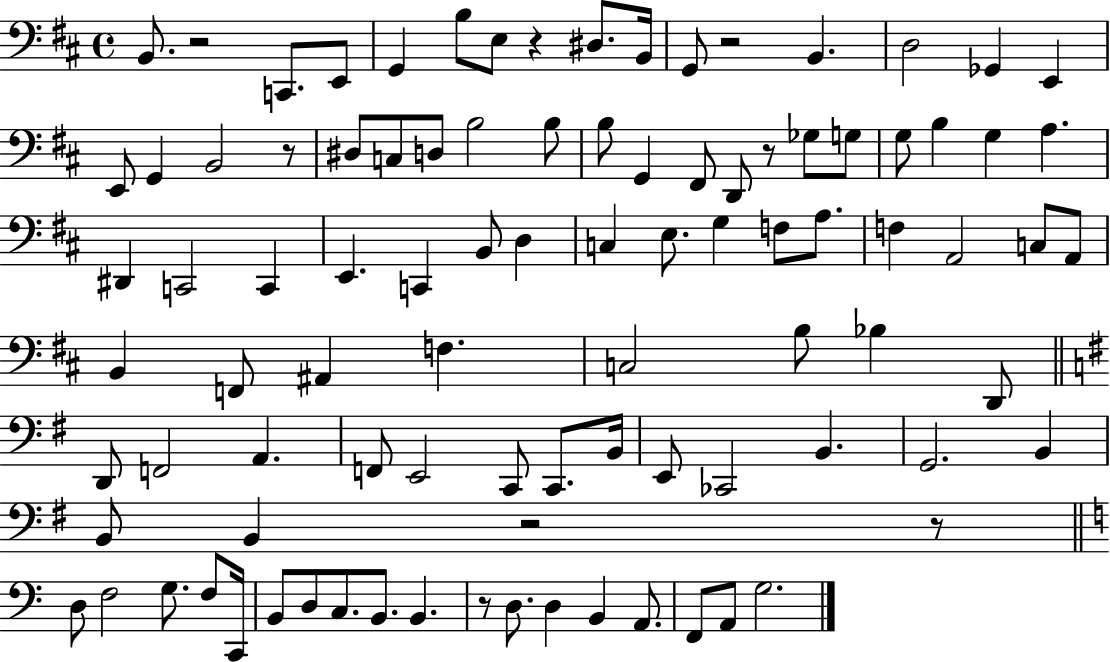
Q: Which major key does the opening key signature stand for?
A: D major